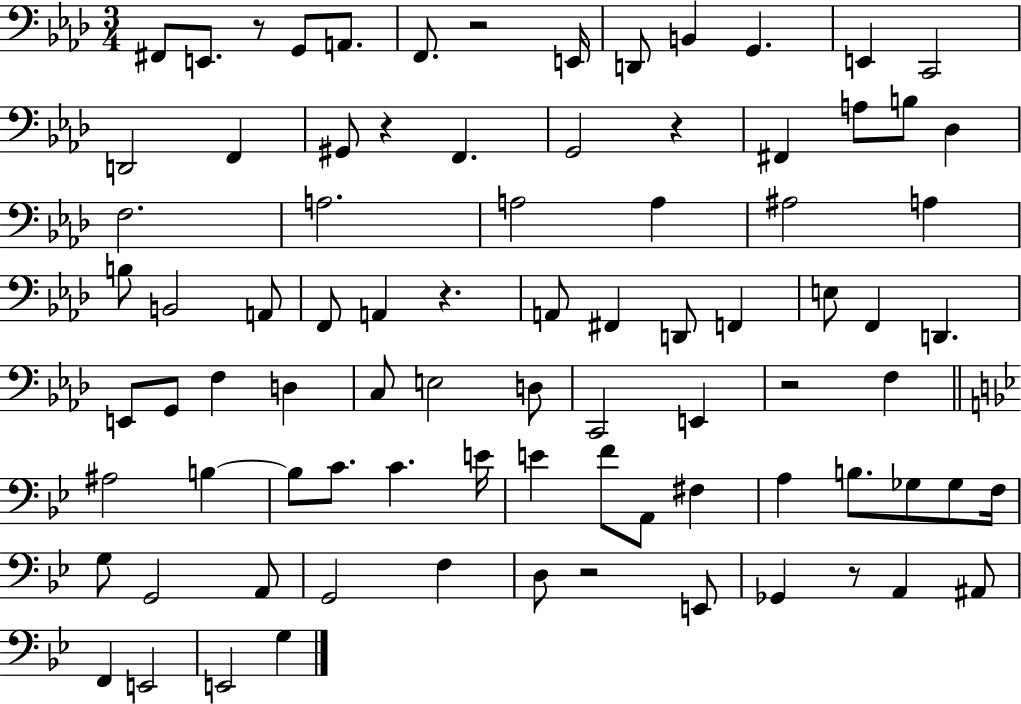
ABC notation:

X:1
T:
M:3/4
L:1/8
K:Ab clef=bass
^F,, =E,,3/2 z G,, =A,,3/2 | F,,3/2 z4 =E,,/2 | =D,, =B,,2 G,,3 | =E,,2 C,,4 |
=D,,4 F,,2 | ^G,, z2 F,,3 | G,,4 z2 | ^F,,2 =A, =B, D,2 |
F,6 | =A,6 | =A,4 =A,2 | ^A,4 =A,2 |
=B, =B,,4 =A,, | F,, =A,,2 z3 | =A,, ^F,,2 =D,, =F,,2 | =E, F,,2 =D,,3 |
=E,, G,, F,2 =D,2 | C, =E,4 =D, | C,,4 =E,,2 | z4 F,2 ||
K:Bb clef=bass
^A,4 =B,2- | =B, C3/2 C3 =E/2 | =E2 F A,, ^F,2 | A,2 =B,3/2 _G, _G, F,/2 |
G, G,,4 A,, | G,,4 F,2 | D, z4 =E,, | _G,,2 z A,,2 ^A,, |
F,,2 =E,,4 | =E,,4 G,2 |]